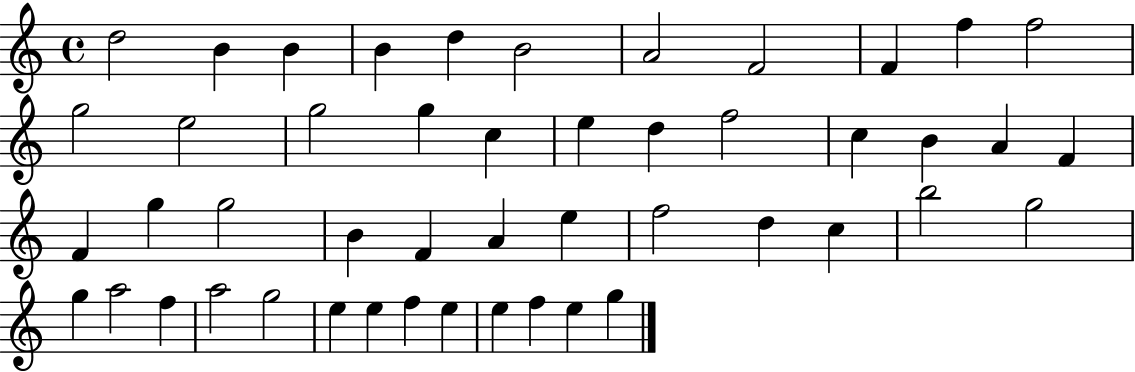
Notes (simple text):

D5/h B4/q B4/q B4/q D5/q B4/h A4/h F4/h F4/q F5/q F5/h G5/h E5/h G5/h G5/q C5/q E5/q D5/q F5/h C5/q B4/q A4/q F4/q F4/q G5/q G5/h B4/q F4/q A4/q E5/q F5/h D5/q C5/q B5/h G5/h G5/q A5/h F5/q A5/h G5/h E5/q E5/q F5/q E5/q E5/q F5/q E5/q G5/q